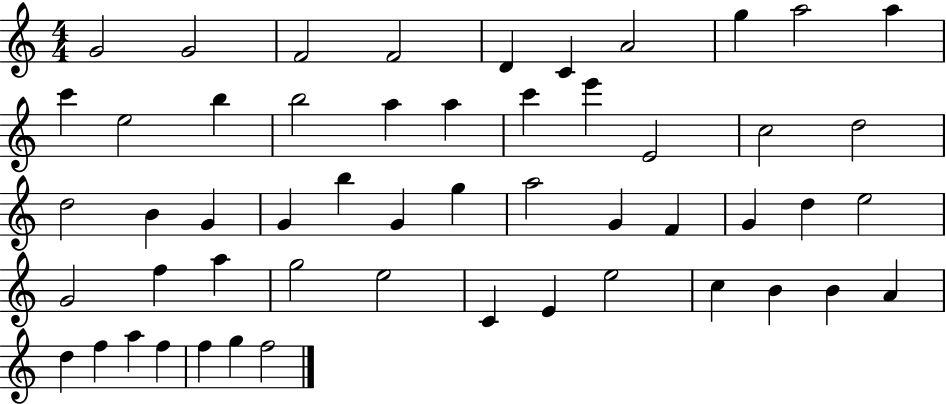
G4/h G4/h F4/h F4/h D4/q C4/q A4/h G5/q A5/h A5/q C6/q E5/h B5/q B5/h A5/q A5/q C6/q E6/q E4/h C5/h D5/h D5/h B4/q G4/q G4/q B5/q G4/q G5/q A5/h G4/q F4/q G4/q D5/q E5/h G4/h F5/q A5/q G5/h E5/h C4/q E4/q E5/h C5/q B4/q B4/q A4/q D5/q F5/q A5/q F5/q F5/q G5/q F5/h